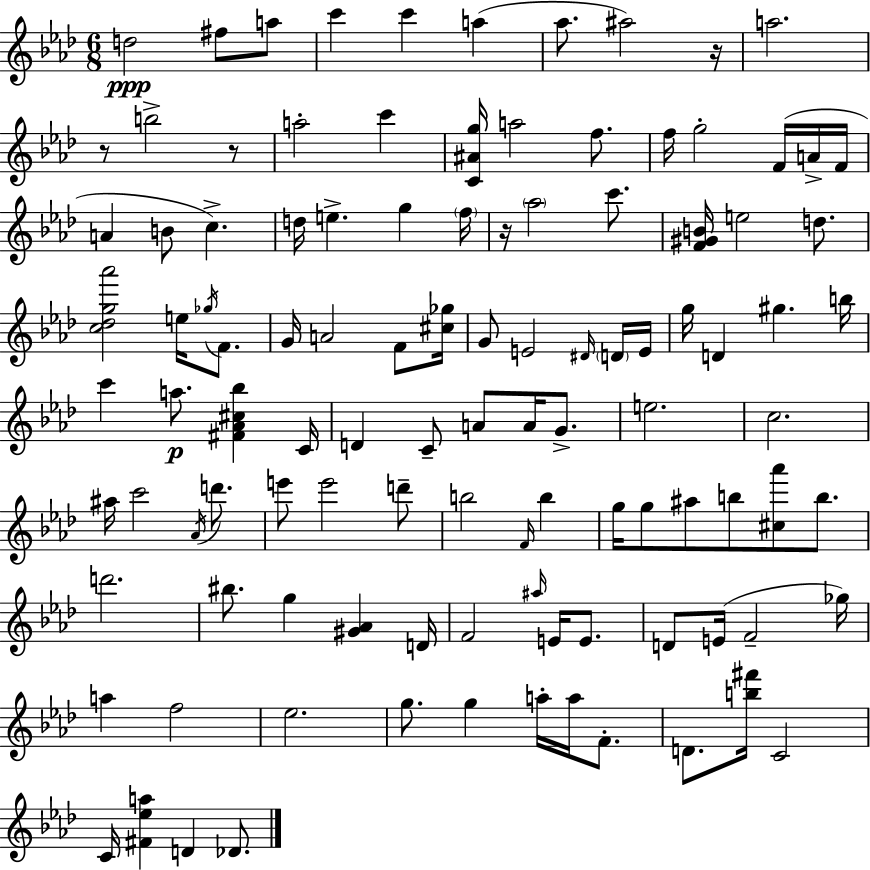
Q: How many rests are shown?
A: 4